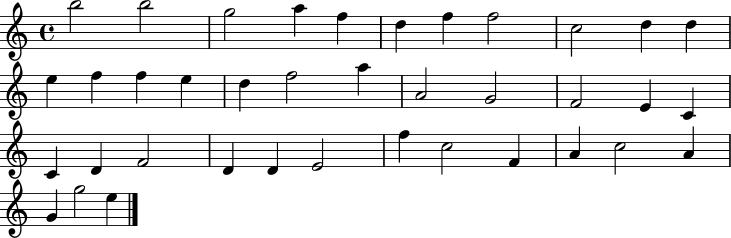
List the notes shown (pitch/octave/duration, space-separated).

B5/h B5/h G5/h A5/q F5/q D5/q F5/q F5/h C5/h D5/q D5/q E5/q F5/q F5/q E5/q D5/q F5/h A5/q A4/h G4/h F4/h E4/q C4/q C4/q D4/q F4/h D4/q D4/q E4/h F5/q C5/h F4/q A4/q C5/h A4/q G4/q G5/h E5/q